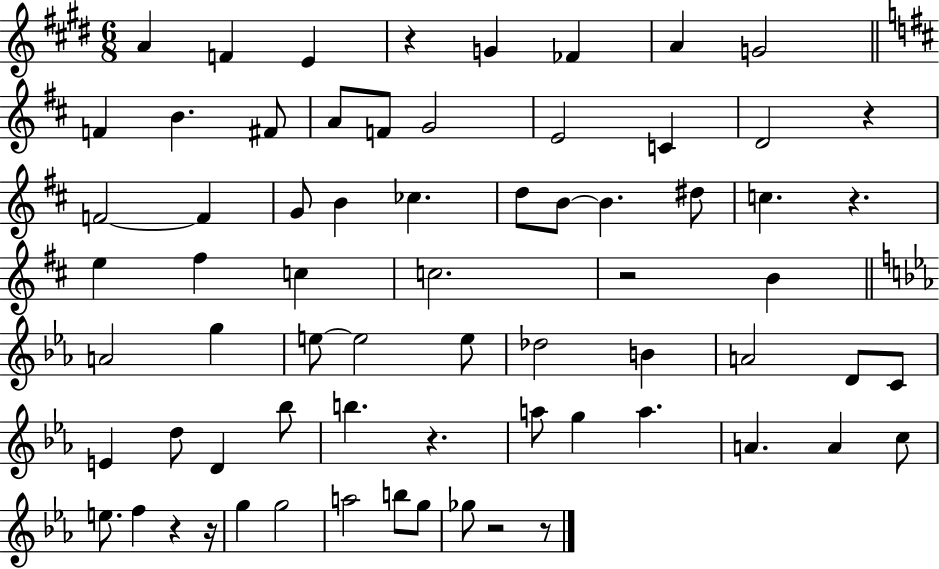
X:1
T:
M:6/8
L:1/8
K:E
A2 =F2 E2 | z2 =G2 _F2 | A2 =G4 ||
K:D
=F2 B3 ^F | A =F G4 | E4 =C2 | D4 z2 |
=F4- =F2 | G B2 _c3 | d B- B3 ^d | =c3 z3 |
e2 f2 =c2 | =c6 | z4 B2 ||
K:Eb
=A4 g2 | =e- =e4 =e | _d4 =B2 | =A4 D C |
=E2 d D2 b | =b3 z3 | =a g2 =a3 | =A3 =A2 c |
=e3/2 f2 z2 z/2 | g2 g4 | =a4 =b g | _g z4 z |]